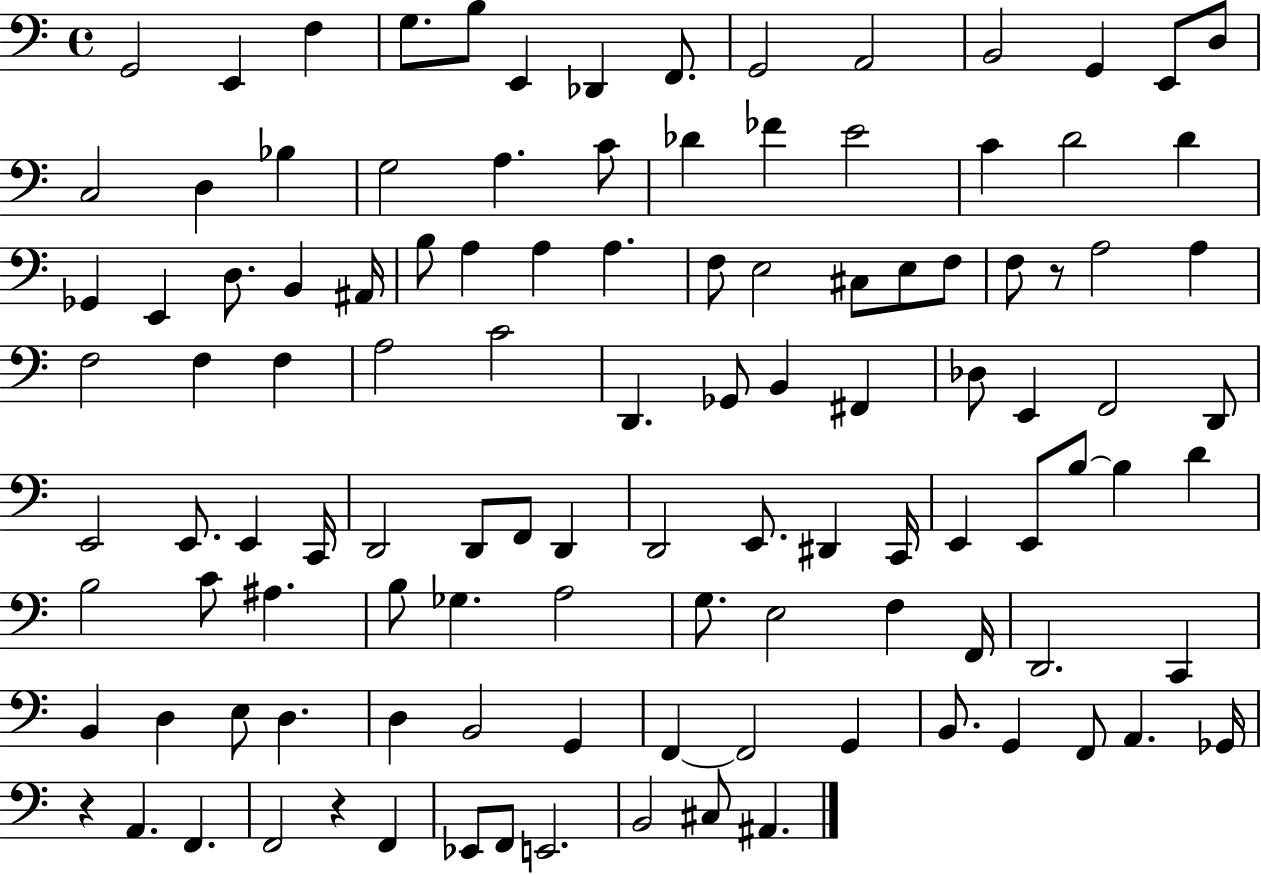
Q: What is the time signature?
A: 4/4